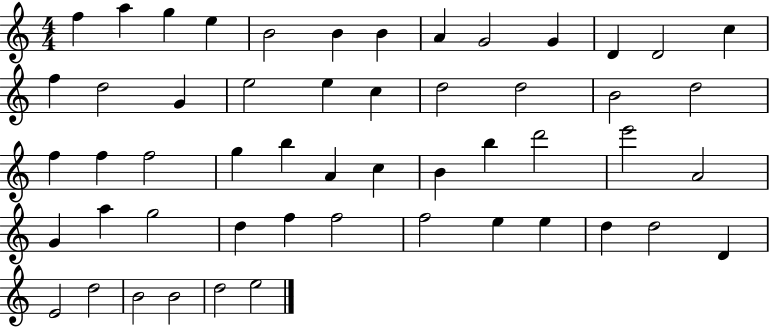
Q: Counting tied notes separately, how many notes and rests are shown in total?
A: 53